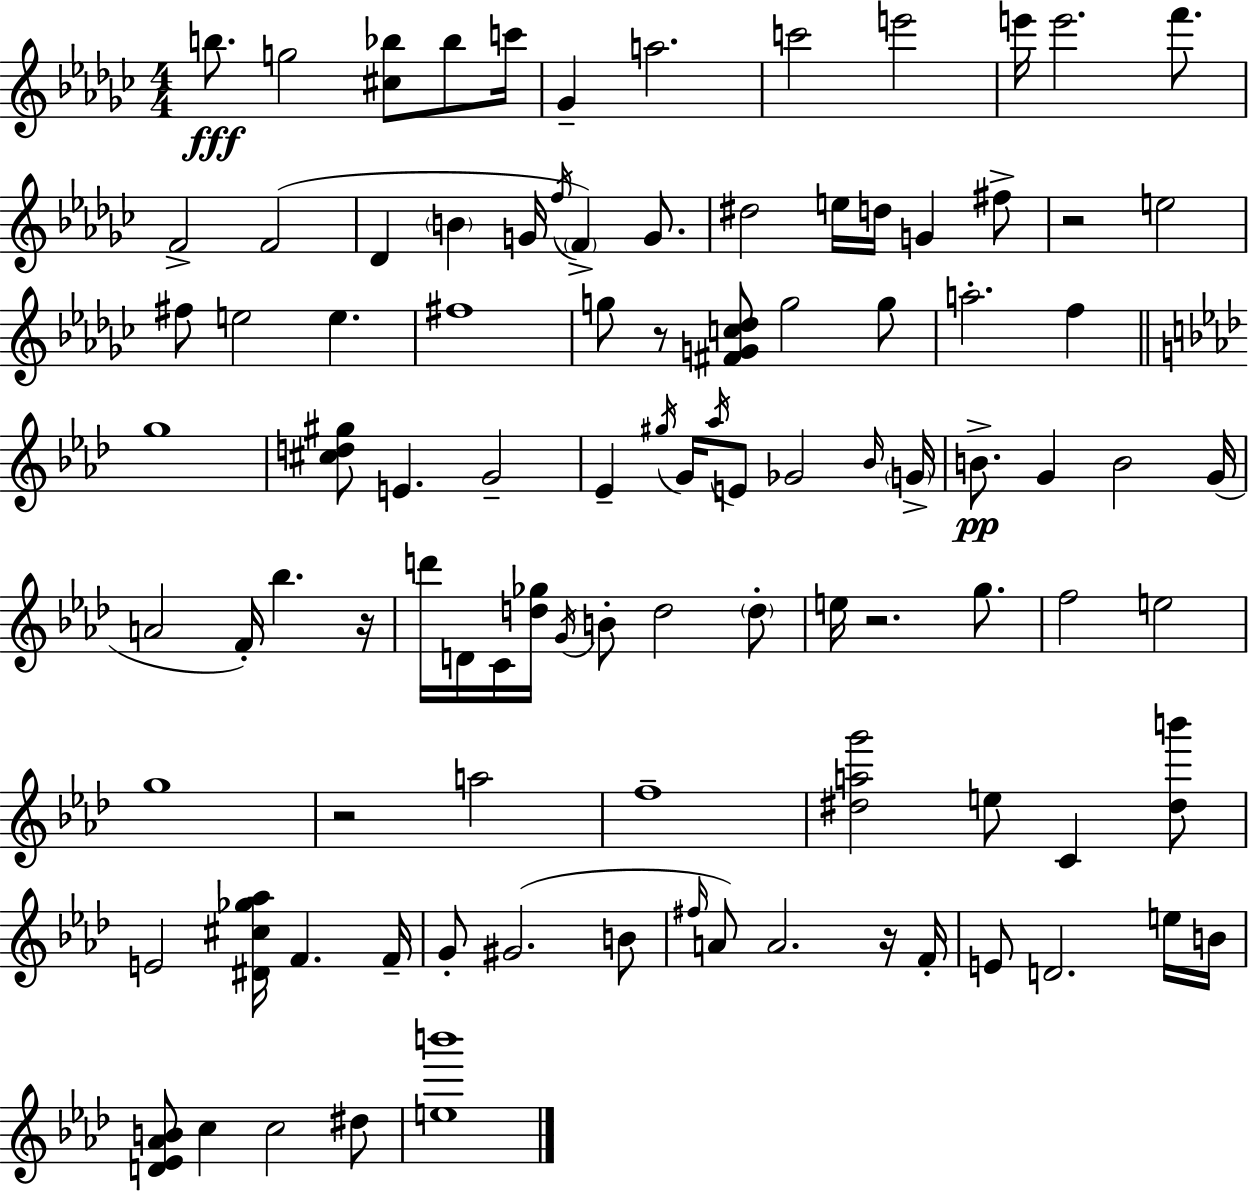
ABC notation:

X:1
T:
M:4/4
L:1/8
K:Ebm
!fff!=b3/2 =g4 [^c_b] _b =c'/2 | !tenuto!G2 =a6 | =c'4 =e'4 | =e'/2 =e'6 f'3/2 |
!accent!F4 (F4 | D2 =B2 =G/2 {/f/2} !accent!F2) =G3/2 | ^d4 =e/2 =d/2 =G2 !accent!^f | z4 =e4 |
^f =e4 =e3 | ^f8 | =g z [^F=G=cd] =g4 =g | .=a6 f2 ||
K:Fm
g8 | [^c=d^g] =E3 !tenuto!=G4 | !tenuto!E2 {/^g/2} =G/2 {/a/2} =E _G4 {B/2} !accent!=G/2 | !pp!!accent!=B3/2 G2 =B4 (G/2 |
=A4 .F/2) b3 z/2 | =d'/2 =D/2 C/2 [=d_g]/2 {/=G/2} .=B =d4 .=d | =e/2 z6 g3/2 | f4 =e4 |
g8 | z4 =a4 | !tenuto!f8 | [^d=ag']4 =e C2 [^d=b'] |
=E4 [^D^c_ga]/2 F3 !tenuto!F/2 | .G (^G6 =B | {^f/2} =A) =A6 z/2 .=F/2 | =E =D6 =e/2 =B/2 |
[=DEA=B] c2 c4 ^d | [=e=b']8 |]